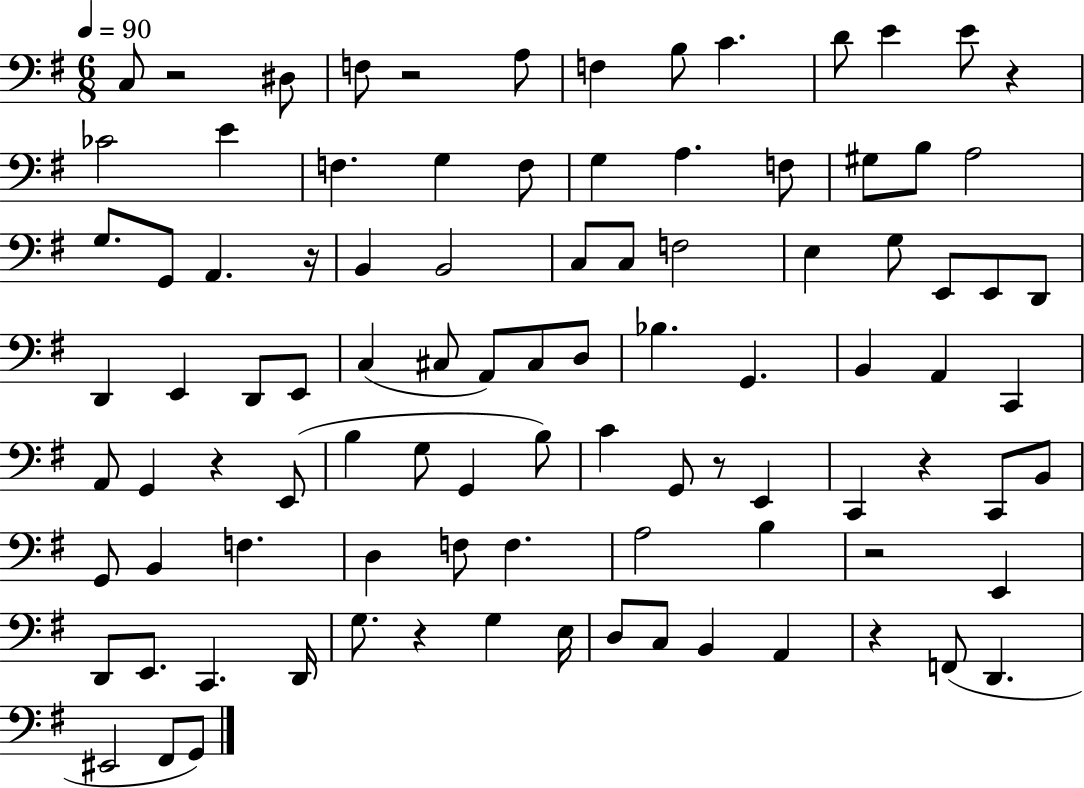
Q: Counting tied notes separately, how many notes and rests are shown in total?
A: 96